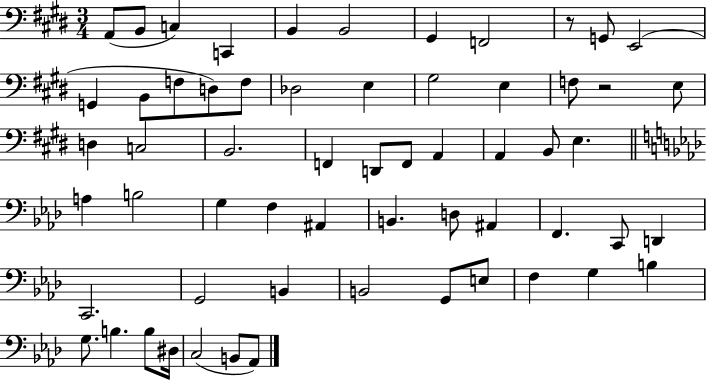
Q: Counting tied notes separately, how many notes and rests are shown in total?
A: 60